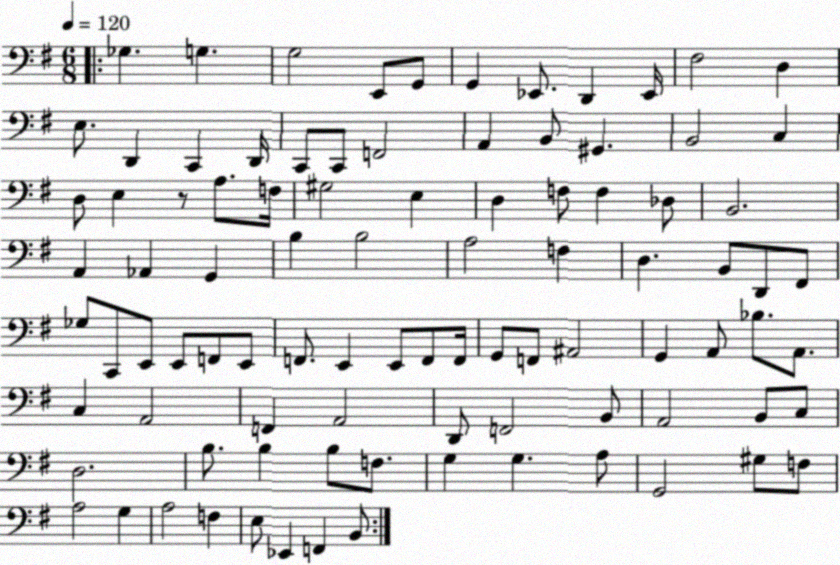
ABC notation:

X:1
T:
M:6/8
L:1/8
Q:1/4=120
K:G clef=bass
|: _G,3 =G,3 | G,4 E,, G,, | G,,2 _E,,3/2 D,,2 _E,,/2 | F,4 D,2 |
E,3/2 D,,2 C,,2 D,,/2 | C,, C,, =F,,4 | A,,2 B,, ^G,,3 | B,,4 C,2 |
D, E,2 z A,3/2 =F,/2 | ^G,4 E,2 | D,2 =F, =F,2 _D, | B,,6 |
A,,2 _A,,2 G,,2 | B,2 B,4 | A,4 =F,2 | D,3 B,, D,, F,, |
_G, C,, E,, E,, =F,, E,, | =F,,3/2 E,,2 E,, =F,, =F,,/2 | G,, =F,, ^A,,4 | G,,2 A,, _B,3/2 A,,3/2 |
C,2 A,,4 | =F,,2 A,,4 | D,, =F,,4 B,, | A,,4 B,, C, |
D,6 | B,3/2 B,2 B, =F,3/2 | G,2 G,3 A, | G,,4 ^G, =F, |
A,4 G,2 | A,4 =F,2 | E, _E,,2 =F,,2 B,, :|